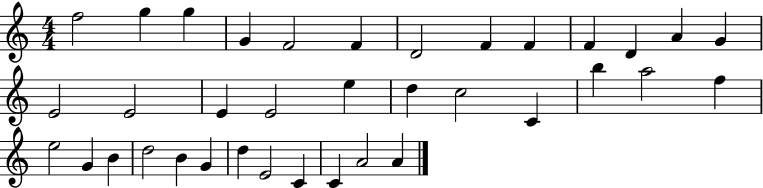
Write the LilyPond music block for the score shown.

{
  \clef treble
  \numericTimeSignature
  \time 4/4
  \key c \major
  f''2 g''4 g''4 | g'4 f'2 f'4 | d'2 f'4 f'4 | f'4 d'4 a'4 g'4 | \break e'2 e'2 | e'4 e'2 e''4 | d''4 c''2 c'4 | b''4 a''2 f''4 | \break e''2 g'4 b'4 | d''2 b'4 g'4 | d''4 e'2 c'4 | c'4 a'2 a'4 | \break \bar "|."
}